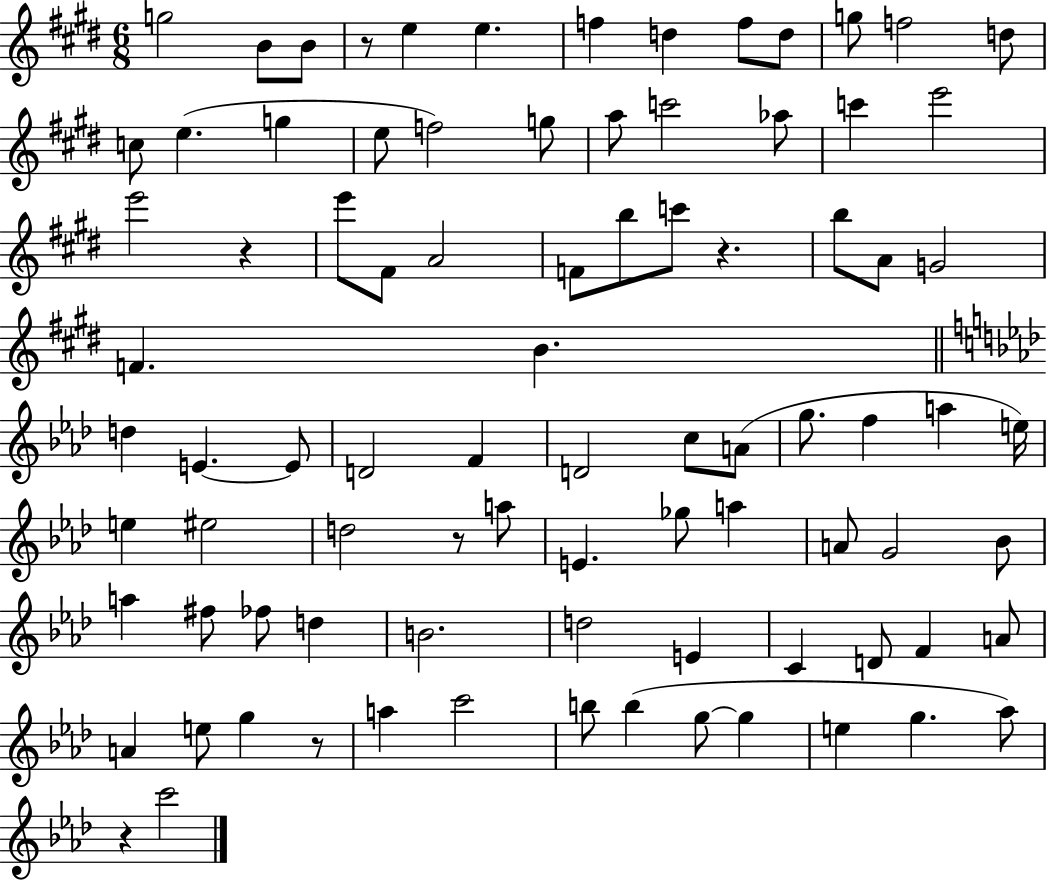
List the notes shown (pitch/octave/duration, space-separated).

G5/h B4/e B4/e R/e E5/q E5/q. F5/q D5/q F5/e D5/e G5/e F5/h D5/e C5/e E5/q. G5/q E5/e F5/h G5/e A5/e C6/h Ab5/e C6/q E6/h E6/h R/q E6/e F#4/e A4/h F4/e B5/e C6/e R/q. B5/e A4/e G4/h F4/q. B4/q. D5/q E4/q. E4/e D4/h F4/q D4/h C5/e A4/e G5/e. F5/q A5/q E5/s E5/q E#5/h D5/h R/e A5/e E4/q. Gb5/e A5/q A4/e G4/h Bb4/e A5/q F#5/e Fb5/e D5/q B4/h. D5/h E4/q C4/q D4/e F4/q A4/e A4/q E5/e G5/q R/e A5/q C6/h B5/e B5/q G5/e G5/q E5/q G5/q. Ab5/e R/q C6/h